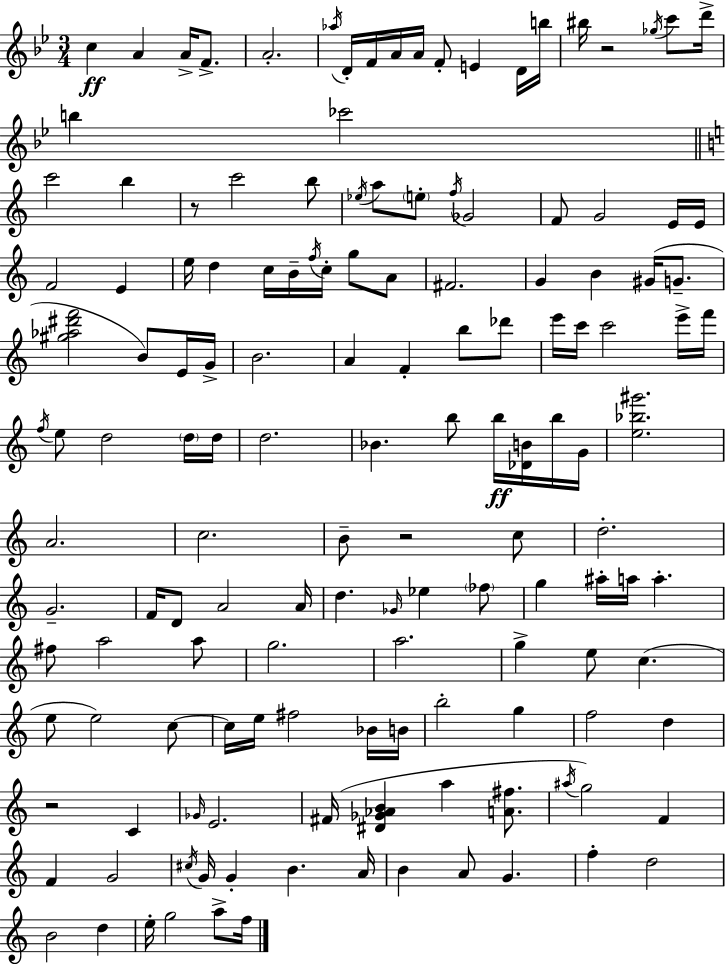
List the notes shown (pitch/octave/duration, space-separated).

C5/q A4/q A4/s F4/e. A4/h. {Ab5/s} D4/s F4/s A4/s A4/s F4/e E4/q D4/s B5/s B#5/s R/h {Gb5/s} C6/e D6/s B5/q Cb6/h C6/h B5/q R/e C6/h B5/e {Eb5/s} A5/e E5/e {F5/s} Gb4/h F4/e G4/h E4/s E4/s F4/h E4/q E5/s D5/q C5/s B4/s {F5/s} C5/s G5/e A4/e F#4/h. G4/q B4/q G#4/s G4/e. [G#5,Ab5,D#6,F6]/h B4/e E4/s G4/s B4/h. A4/q F4/q B5/e Db6/e E6/s C6/s C6/h E6/s F6/s {F5/s} E5/e D5/h D5/s D5/s D5/h. Bb4/q. B5/e B5/s [Db4,B4]/s B5/s G4/s [E5,Bb5,G#6]/h. A4/h. C5/h. B4/e R/h C5/e D5/h. G4/h. F4/s D4/e A4/h A4/s D5/q. {Gb4/s} Eb5/q Fb5/e G5/q A#5/s A5/s A5/q. F#5/e A5/h A5/e G5/h. A5/h. G5/q E5/e C5/q. E5/e E5/h C5/e C5/s E5/s F#5/h Bb4/s B4/s B5/h G5/q F5/h D5/q R/h C4/q {Gb4/s} E4/h. F#4/s [D#4,Gb4,Ab4,B4]/q A5/q [A4,F#5]/e. {A#5/s} G5/h F4/q F4/q G4/h {C#5/s} G4/s G4/q B4/q. A4/s B4/q A4/e G4/q. F5/q D5/h B4/h D5/q E5/s G5/h A5/e F5/s